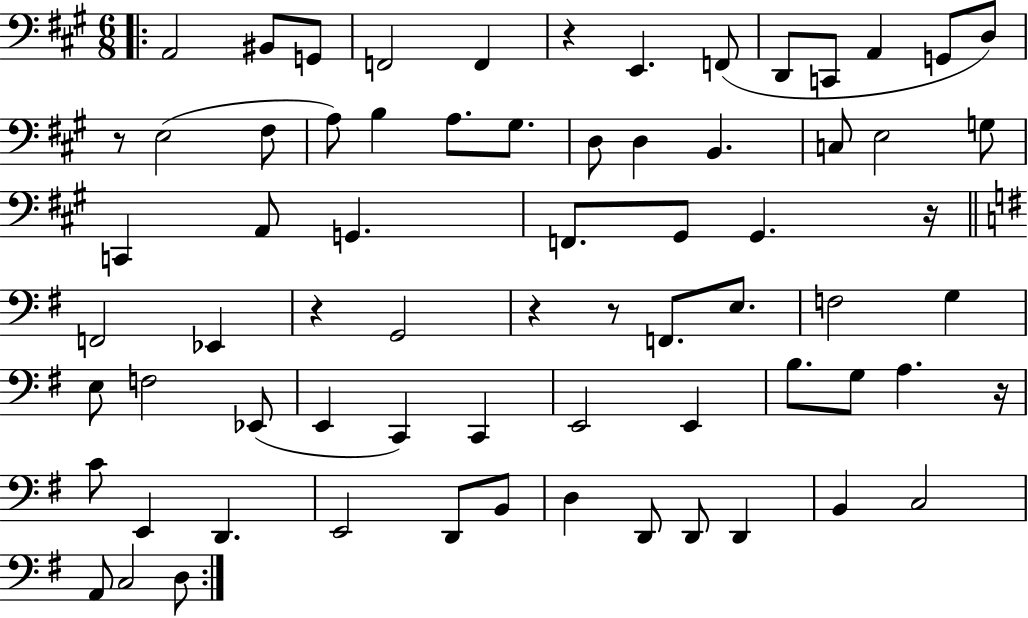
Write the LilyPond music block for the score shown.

{
  \clef bass
  \numericTimeSignature
  \time 6/8
  \key a \major
  \repeat volta 2 { \bar ".|:" a,2 bis,8 g,8 | f,2 f,4 | r4 e,4. f,8( | d,8 c,8 a,4 g,8 d8) | \break r8 e2( fis8 | a8) b4 a8. gis8. | d8 d4 b,4. | c8 e2 g8 | \break c,4 a,8 g,4. | f,8. gis,8 gis,4. r16 | \bar "||" \break \key g \major f,2 ees,4 | r4 g,2 | r4 r8 f,8. e8. | f2 g4 | \break e8 f2 ees,8( | e,4 c,4) c,4 | e,2 e,4 | b8. g8 a4. r16 | \break c'8 e,4 d,4. | e,2 d,8 b,8 | d4 d,8 d,8 d,4 | b,4 c2 | \break a,8 c2 d8 | }
}